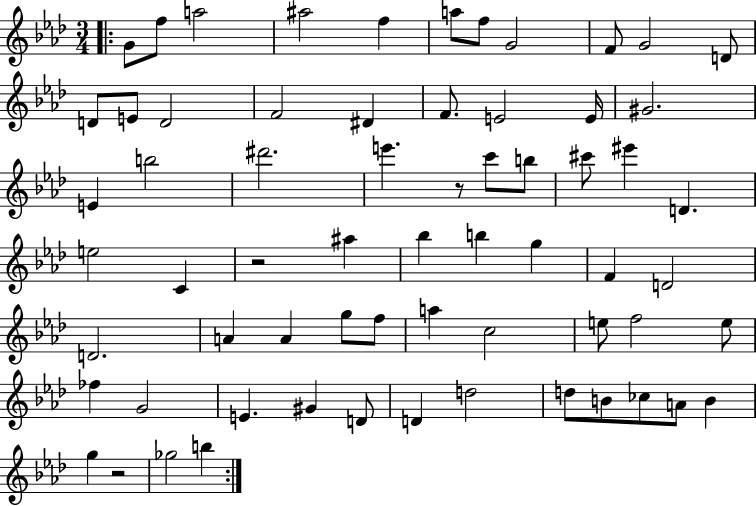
G4/e F5/e A5/h A#5/h F5/q A5/e F5/e G4/h F4/e G4/h D4/e D4/e E4/e D4/h F4/h D#4/q F4/e. E4/h E4/s G#4/h. E4/q B5/h D#6/h. E6/q. R/e C6/e B5/e C#6/e E#6/q D4/q. E5/h C4/q R/h A#5/q Bb5/q B5/q G5/q F4/q D4/h D4/h. A4/q A4/q G5/e F5/e A5/q C5/h E5/e F5/h E5/e Fb5/q G4/h E4/q. G#4/q D4/e D4/q D5/h D5/e B4/e Cb5/e A4/e B4/q G5/q R/h Gb5/h B5/q